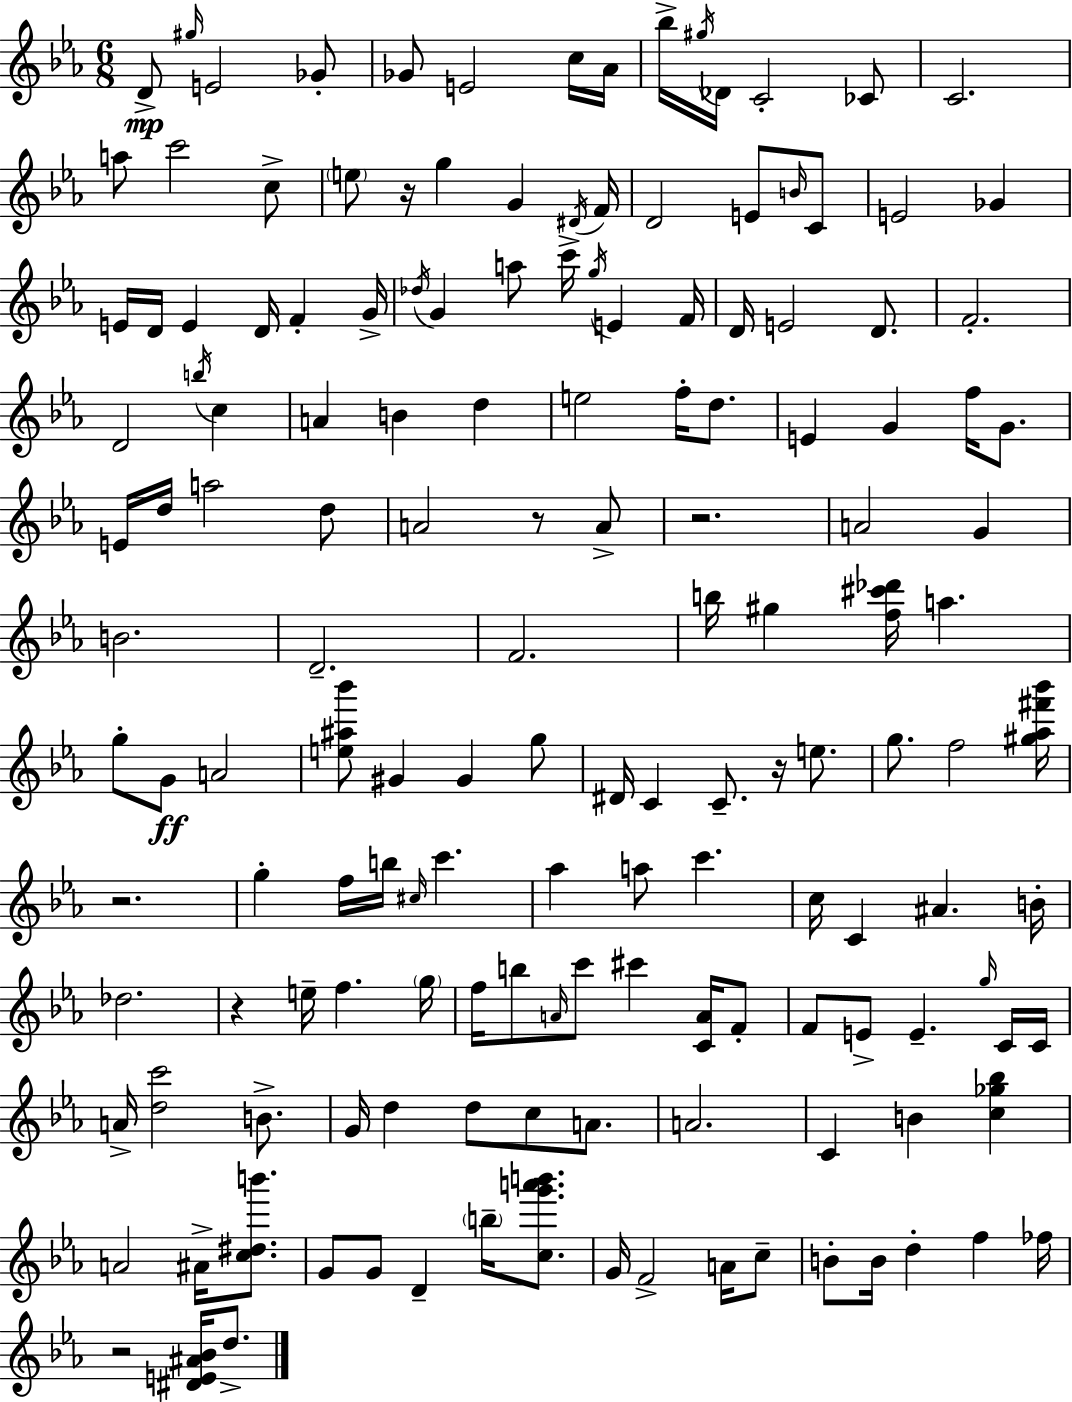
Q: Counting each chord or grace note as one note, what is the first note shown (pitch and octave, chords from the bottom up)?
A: D4